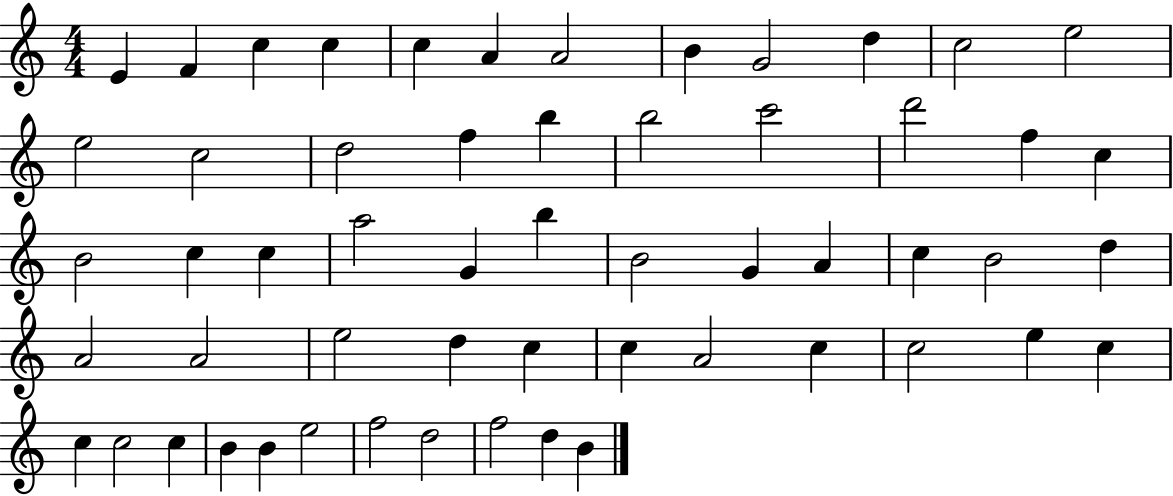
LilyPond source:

{
  \clef treble
  \numericTimeSignature
  \time 4/4
  \key c \major
  e'4 f'4 c''4 c''4 | c''4 a'4 a'2 | b'4 g'2 d''4 | c''2 e''2 | \break e''2 c''2 | d''2 f''4 b''4 | b''2 c'''2 | d'''2 f''4 c''4 | \break b'2 c''4 c''4 | a''2 g'4 b''4 | b'2 g'4 a'4 | c''4 b'2 d''4 | \break a'2 a'2 | e''2 d''4 c''4 | c''4 a'2 c''4 | c''2 e''4 c''4 | \break c''4 c''2 c''4 | b'4 b'4 e''2 | f''2 d''2 | f''2 d''4 b'4 | \break \bar "|."
}